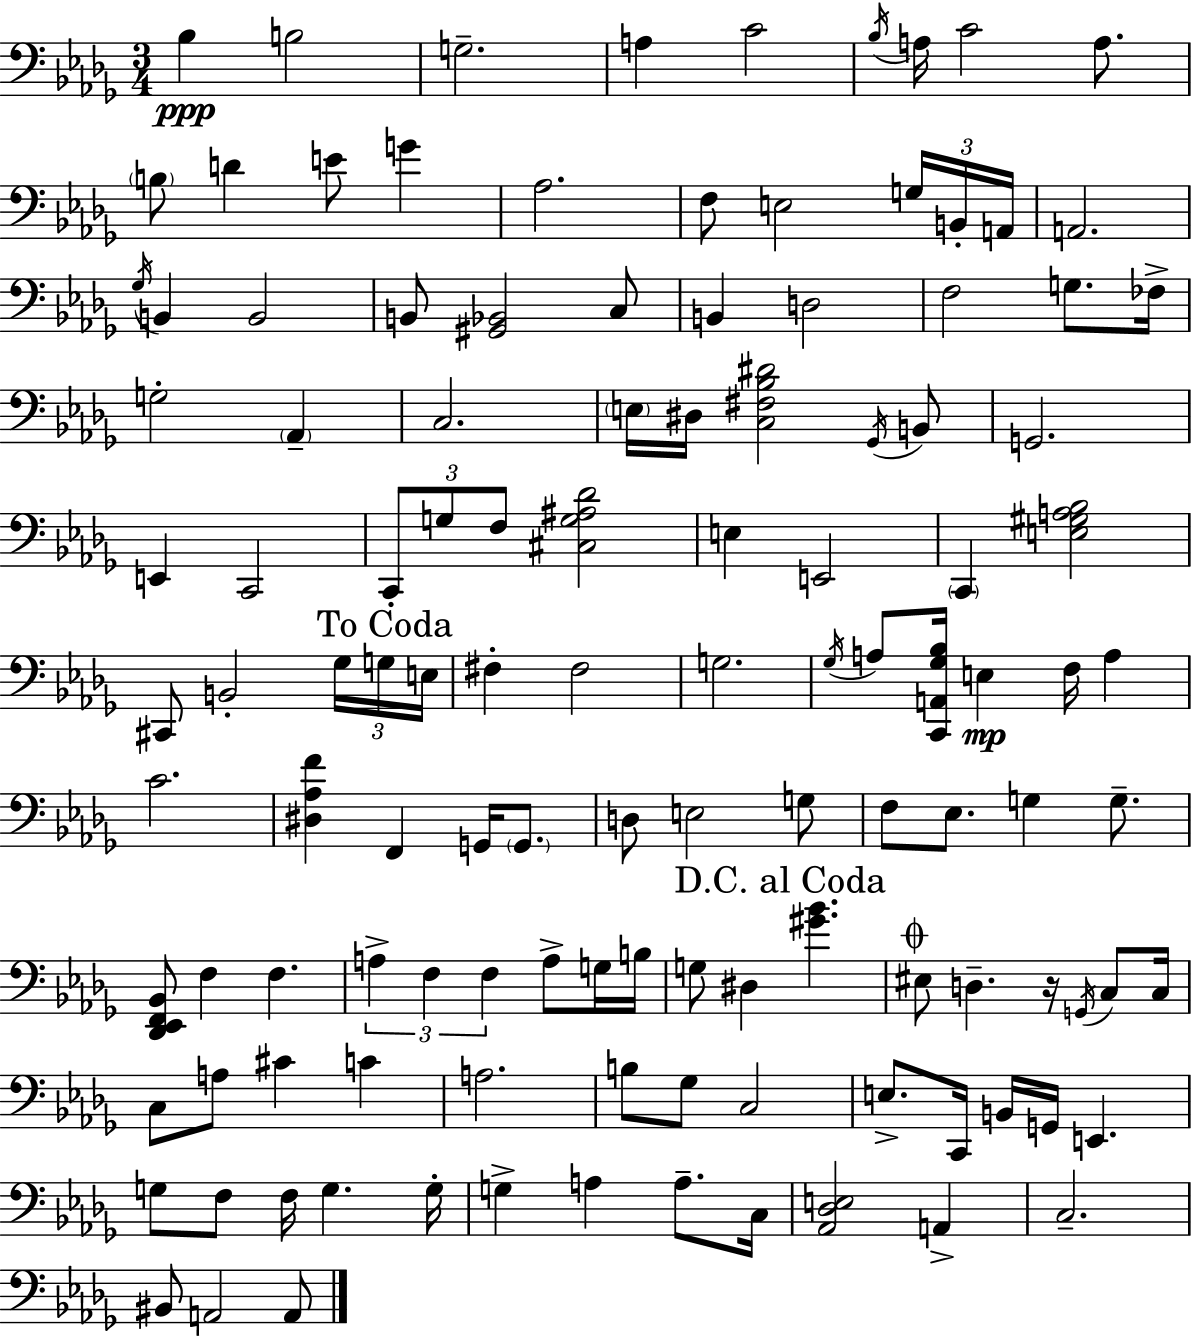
{
  \clef bass
  \numericTimeSignature
  \time 3/4
  \key bes \minor
  bes4\ppp b2 | g2.-- | a4 c'2 | \acciaccatura { bes16 } a16 c'2 a8. | \break \parenthesize b8 d'4 e'8 g'4 | aes2. | f8 e2 \tuplet 3/2 { g16 b,16-. a,16 } | a,2. | \break \acciaccatura { ges16 } b,4 b,2 | b,8 <gis, bes,>2 c8 | b,4 d2 | f2 g8. fes16-> | \break g2-. \parenthesize aes,4-- | c2. | \parenthesize e16 dis16 <c fis bes dis'>2 \acciaccatura { ges,16 } b,8 | g,2. | \break e,4 c,2 | \tuplet 3/2 { c,8-. g8 f8 } <cis g ais des'>2 | e4 e,2 | \parenthesize c,4 <e gis a bes>2 | \break cis,8 b,2-. \tuplet 3/2 { ges16 g16 e16 } | \once \override Score.RehearsalMark.break-visibility = #begin-of-line-invisible \once \override Score.RehearsalMark.self-alignment-X = #RIGHT \mark "To Coda" fis4-. fis2 | g2. | \acciaccatura { ges16 } a8 <c, a, ges bes>16 e4\mp f16 a4 | \break c'2. | <dis aes f'>4 f,4 g,16 \parenthesize g,8. | d8 e2 g8 | f8 ees8. g4 g8.-- | \break <des, ees, f, bes,>8 f4 f4. | \tuplet 3/2 { a4-> f4 f4 } a8-> g16 b16 | g8 dis4 <gis' bes'>4. | \once \override Score.RehearsalMark.break-visibility = #begin-of-line-invisible \once \override Score.RehearsalMark.self-alignment-X = #RIGHT \mark "D.C. al Coda" <>^\markup { \musicglyph "scripts.coda" } eis8 d4.-- r16 \acciaccatura { g,16 } c8 c16 | \break c8 a8 cis'4 c'4 | a2. | b8 ges8 c2 | e8.-> c,16 b,16 g,16 e,4. | \break g8 f8 f16 g4. g16-. | g4-> a4 a8.-- c16 | <aes, des e>2 a,4-> | c2.-- | \break bis,8 a,2 a,8 | \bar "|."
}